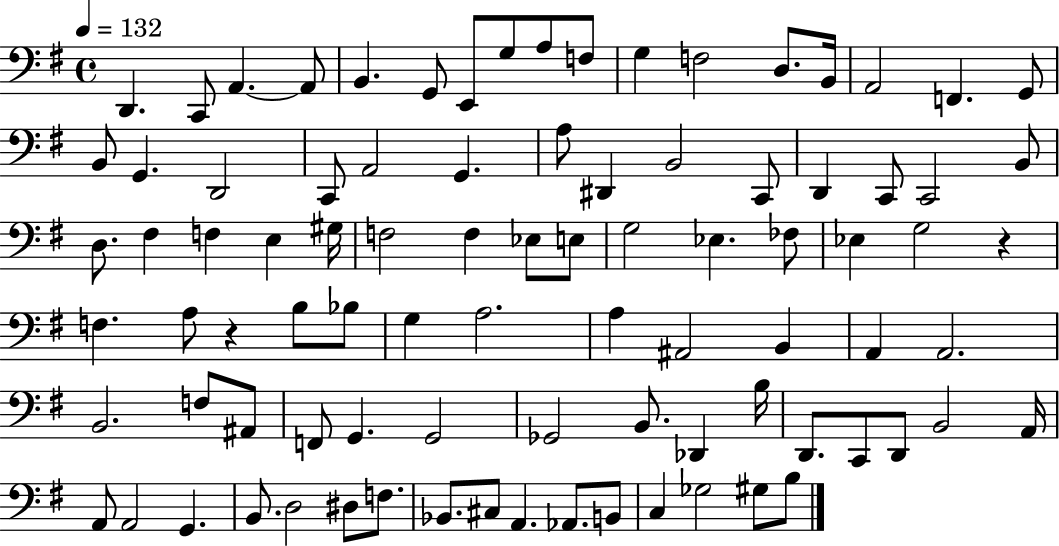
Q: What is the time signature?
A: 4/4